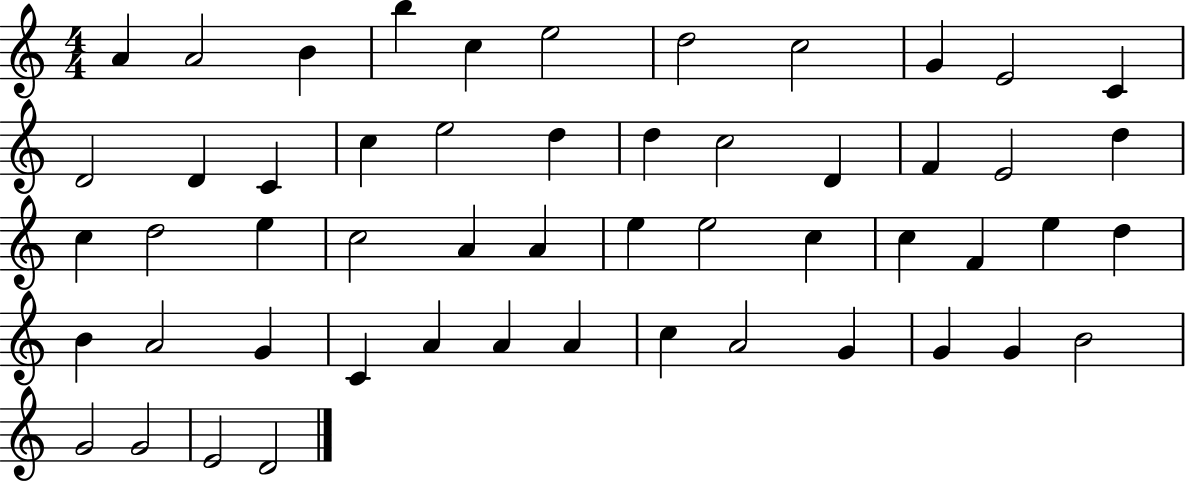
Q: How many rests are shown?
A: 0